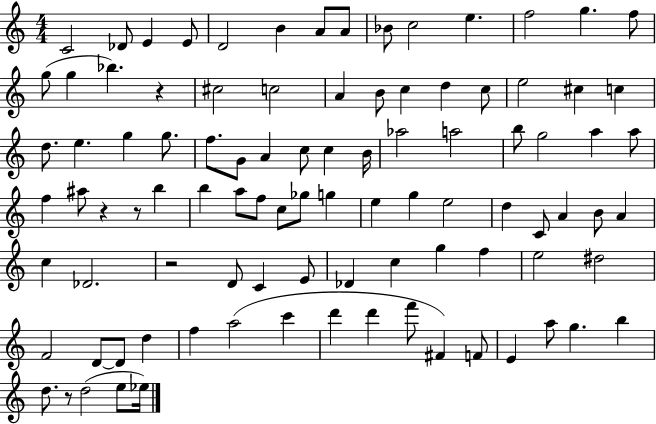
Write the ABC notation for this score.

X:1
T:
M:4/4
L:1/8
K:C
C4 _D E2 E | D4 B2 A A | _B c4 e3 | f4 g3 f |
(g g2 _b3) z2 | ^c4 =c4 | A2 B c2 d2 c | e4 ^c2 =c2 |
d3/2 e3 g2 g3/2 | f3/2 G A2 c c2 B/2 | _a4 =a4 | b g4 a2 a |
f2 ^a z2 z b2 | b2 a f c _g =g2 | e2 g2 e4 | d2 C A2 B A2 |
c2 _D6 | z4 D C2 E | _D2 c2 g2 f2 | e4 ^d4 |
F4 D- D d2 | f2 (a4 c'2 | d'2 d'2 f' ^F2) =F | E2 a g3 b2 |
d3/2 z (d4 e _e/2) |]